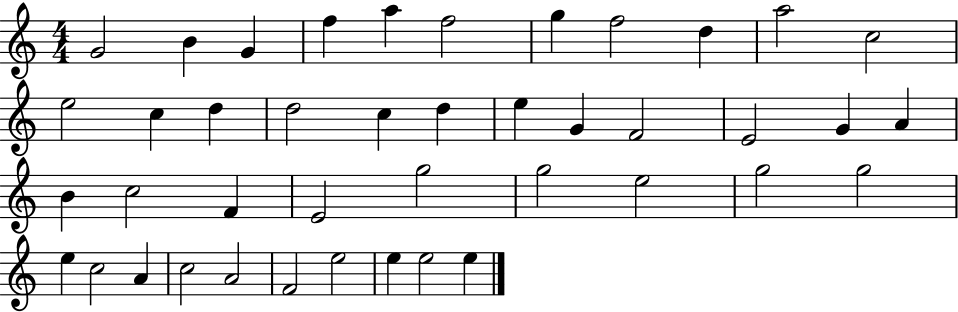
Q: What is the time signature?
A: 4/4